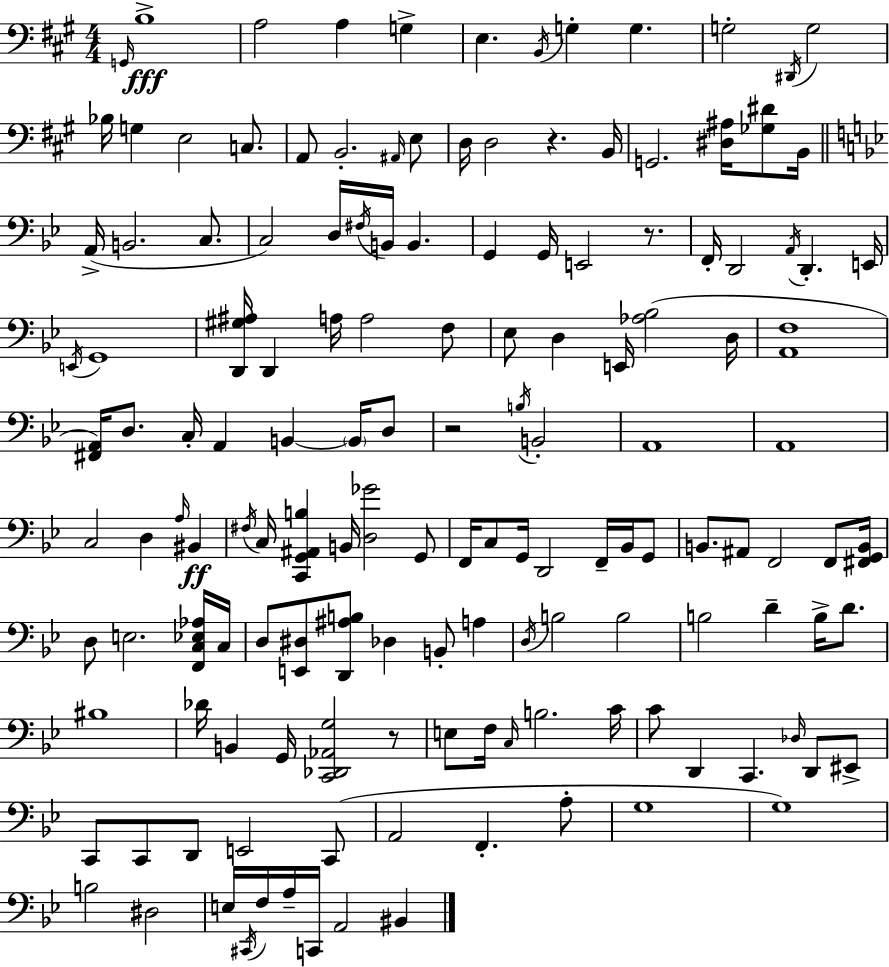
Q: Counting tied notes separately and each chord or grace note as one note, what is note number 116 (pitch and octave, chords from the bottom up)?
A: C4